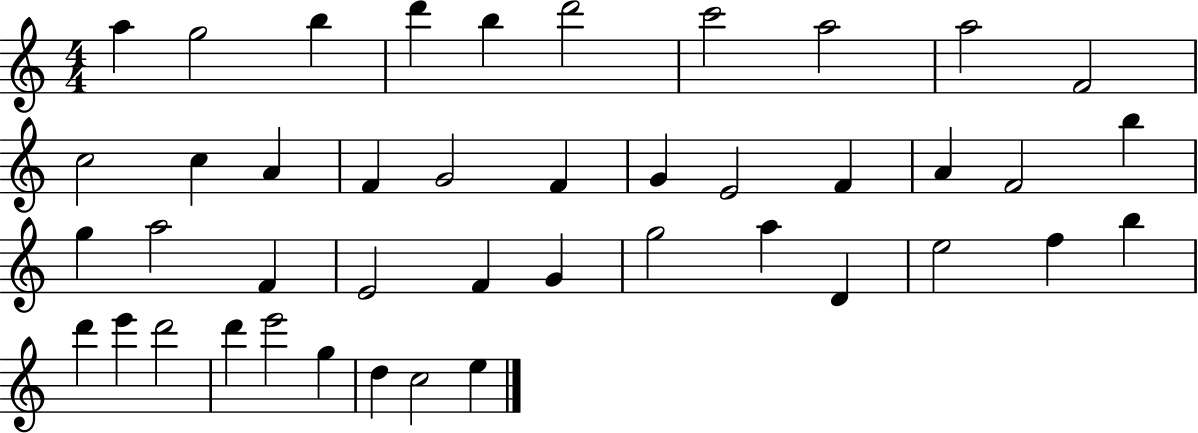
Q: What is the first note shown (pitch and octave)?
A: A5